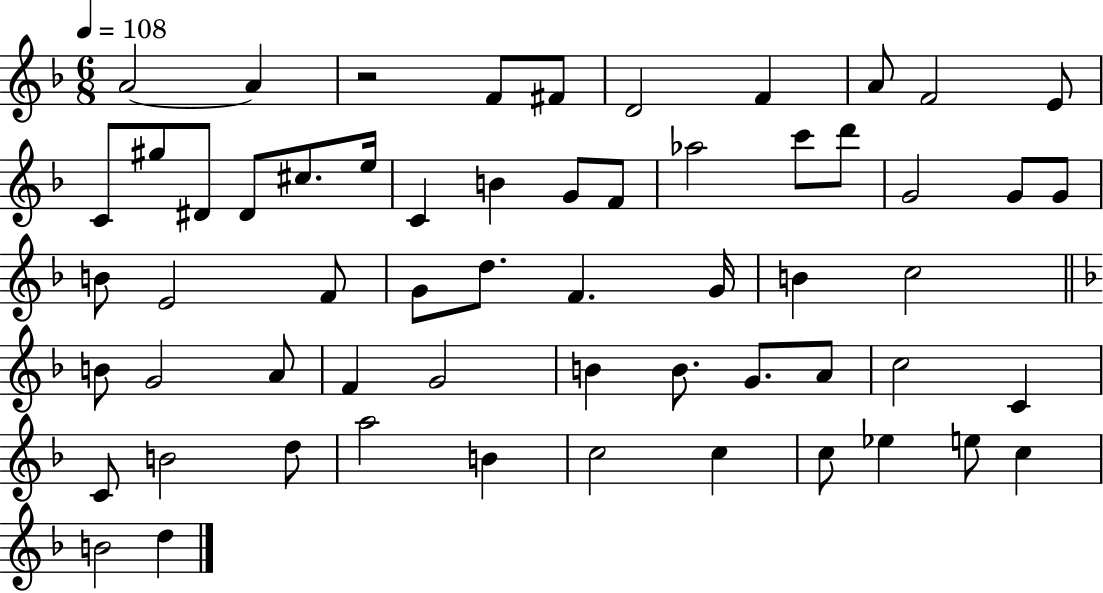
X:1
T:
M:6/8
L:1/8
Q:1/4=108
K:F
A4- A2 | z4 F ^F | D4 F2 | A F4 E |
C ^g ^D ^D ^c3/2 e/2 | C2 =B2 G F | _a4 c' d' | G4 G G |
=B E4 F | G d3/2 F3 G/2 | =B2 c4 ||
K:F
=B G4 A | F2 G4 | =B2 =B3/2 G3/2 A | c4 C2 |
C =B4 d | a4 =B2 | c4 c2 | c _e2 =e c2 |
=B4 d2 |]